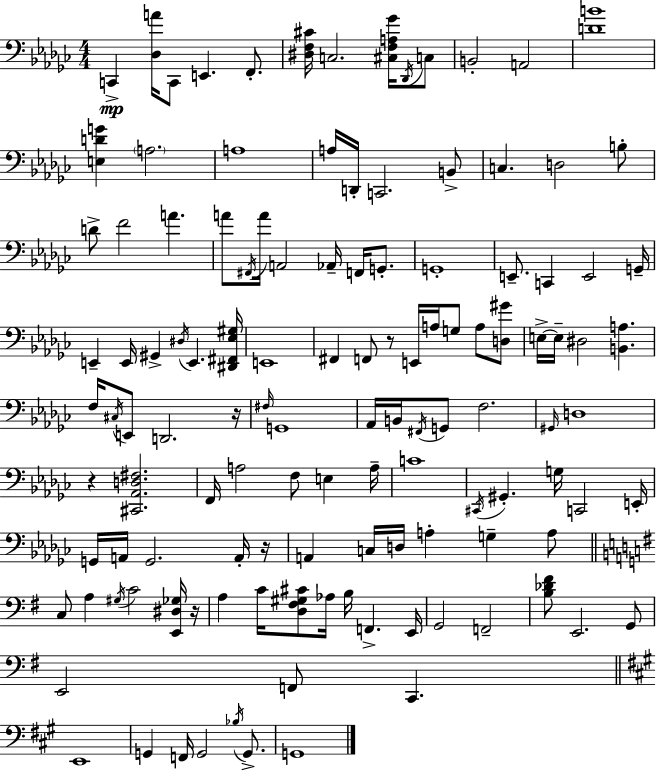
{
  \clef bass
  \numericTimeSignature
  \time 4/4
  \key ees \minor
  c,4->\mp <des a'>16 c,8 e,4. f,8.-. | <dis f cis'>16 c2. <cis f a ges'>16 \acciaccatura { des,16 } c8 | b,2-. a,2 | <d' b'>1 | \break <e d' g'>4 \parenthesize a2. | a1 | a16 d,16-. c,2. b,8-> | c4. d2 b8-. | \break d'8-> f'2 a'4. | a'8 \acciaccatura { fis,16 } a'16 a,2 aes,16-- f,16 g,8.-. | g,1-. | e,8.-- c,4 e,2 g,16-- | \break e,4-- e,16 gis,4-> \acciaccatura { dis16 } e,4. <dis, fis, ees gis>16 | e,1 | fis,4 f,8 r8 e,16 a16 g8 a8 <d gis'>8 | e16->~ e16-- dis2 <b, a>4. | \break f16 \acciaccatura { cis16 } e,8 d,2. r16 | \grace { fis16 } g,1 | aes,16 b,16 \acciaccatura { fis,16 } g,8 f2. | \grace { gis,16 } d1 | \break r4 <cis, aes, d fis>2. | f,16 a2 f8 e4 a16-- | c'1 | \acciaccatura { cis,16 } gis,4.-. g16 c,2 e,16-. | \break g,16 a,16 g,2. a,16-. r16 | a,4 c16 d16 a4-. g4-- a8 | \bar "||" \break \key e \minor c8 a4 \acciaccatura { gis16 } c'2 <e, dis ges>16 r16 | a4 c'16 <d fis gis cis'>8 aes16 b16 f,4.-> e,16 | g,2 f,2-- | <b des' fis'>8 e,2. g,8 | \break e,2 f,8 c,4. | \bar "||" \break \key a \major e,1 | g,4 f,16 g,2 \acciaccatura { bes16 } g,8.-> | g,1 | \bar "|."
}